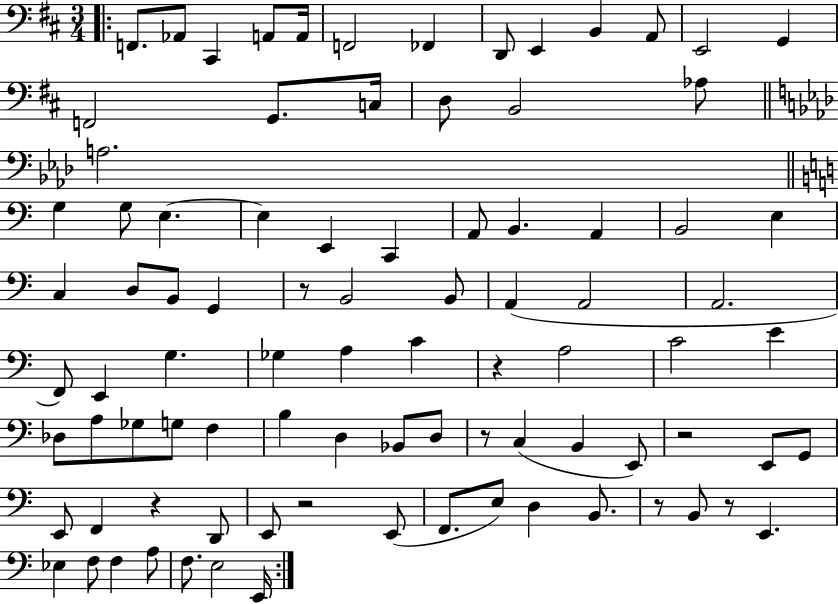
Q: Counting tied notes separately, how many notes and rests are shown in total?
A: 89